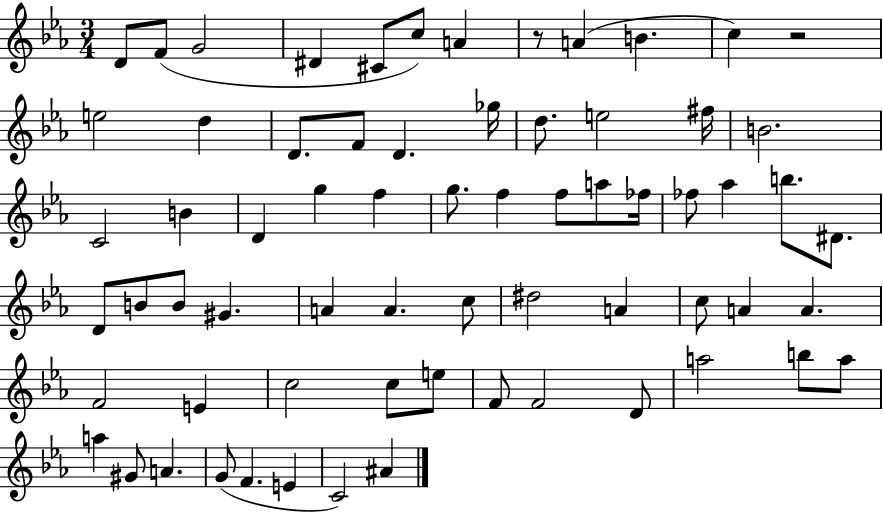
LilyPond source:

{
  \clef treble
  \numericTimeSignature
  \time 3/4
  \key ees \major
  d'8 f'8( g'2 | dis'4 cis'8 c''8) a'4 | r8 a'4( b'4. | c''4) r2 | \break e''2 d''4 | d'8. f'8 d'4. ges''16 | d''8. e''2 fis''16 | b'2. | \break c'2 b'4 | d'4 g''4 f''4 | g''8. f''4 f''8 a''8 fes''16 | fes''8 aes''4 b''8. dis'8. | \break d'8 b'8 b'8 gis'4. | a'4 a'4. c''8 | dis''2 a'4 | c''8 a'4 a'4. | \break f'2 e'4 | c''2 c''8 e''8 | f'8 f'2 d'8 | a''2 b''8 a''8 | \break a''4 gis'8 a'4. | g'8( f'4. e'4 | c'2) ais'4 | \bar "|."
}